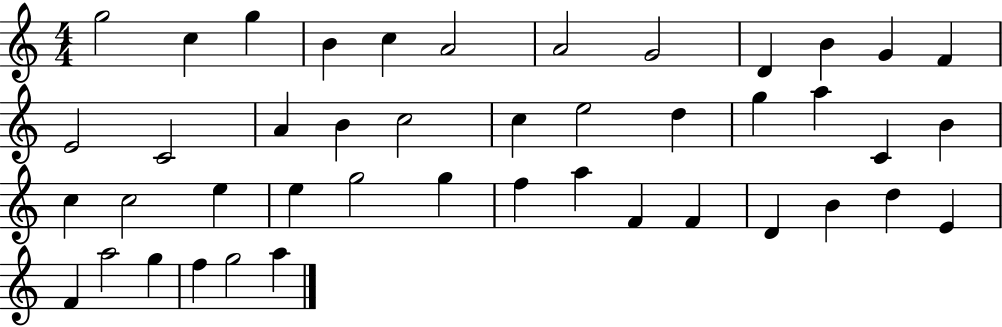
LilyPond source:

{
  \clef treble
  \numericTimeSignature
  \time 4/4
  \key c \major
  g''2 c''4 g''4 | b'4 c''4 a'2 | a'2 g'2 | d'4 b'4 g'4 f'4 | \break e'2 c'2 | a'4 b'4 c''2 | c''4 e''2 d''4 | g''4 a''4 c'4 b'4 | \break c''4 c''2 e''4 | e''4 g''2 g''4 | f''4 a''4 f'4 f'4 | d'4 b'4 d''4 e'4 | \break f'4 a''2 g''4 | f''4 g''2 a''4 | \bar "|."
}